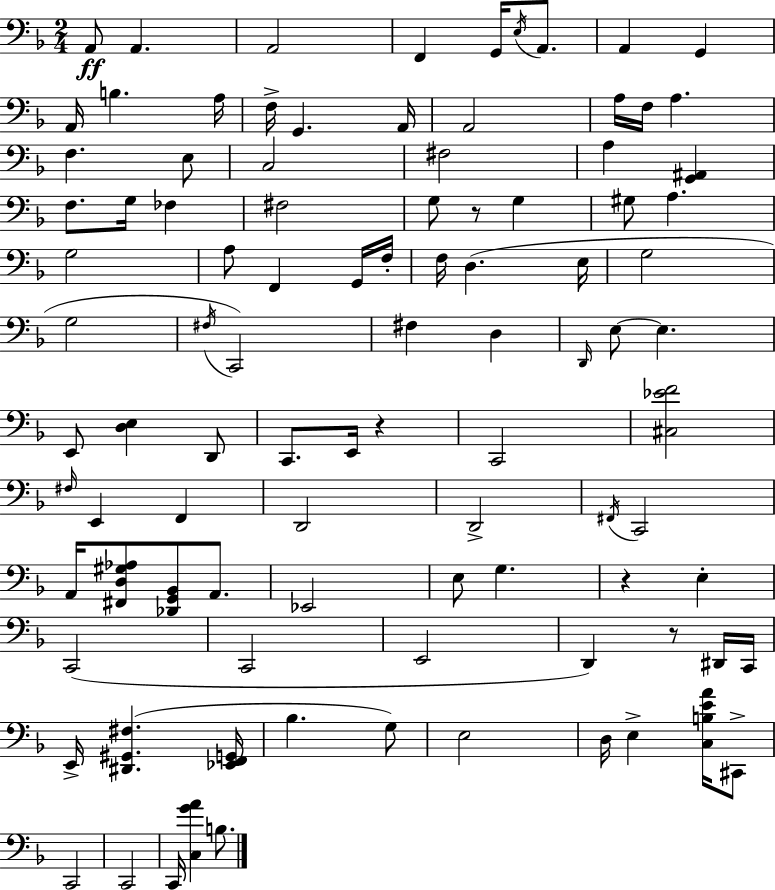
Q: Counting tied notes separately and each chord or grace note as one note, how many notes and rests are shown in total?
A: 97